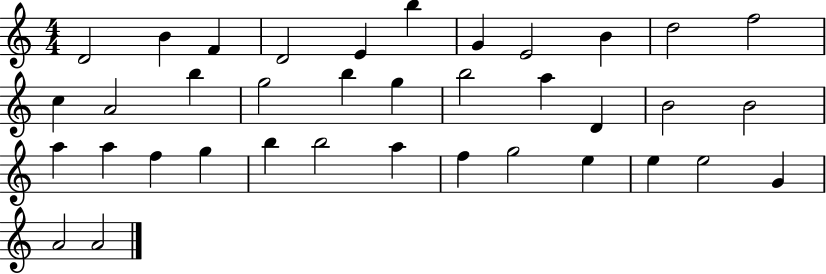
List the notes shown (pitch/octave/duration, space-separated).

D4/h B4/q F4/q D4/h E4/q B5/q G4/q E4/h B4/q D5/h F5/h C5/q A4/h B5/q G5/h B5/q G5/q B5/h A5/q D4/q B4/h B4/h A5/q A5/q F5/q G5/q B5/q B5/h A5/q F5/q G5/h E5/q E5/q E5/h G4/q A4/h A4/h